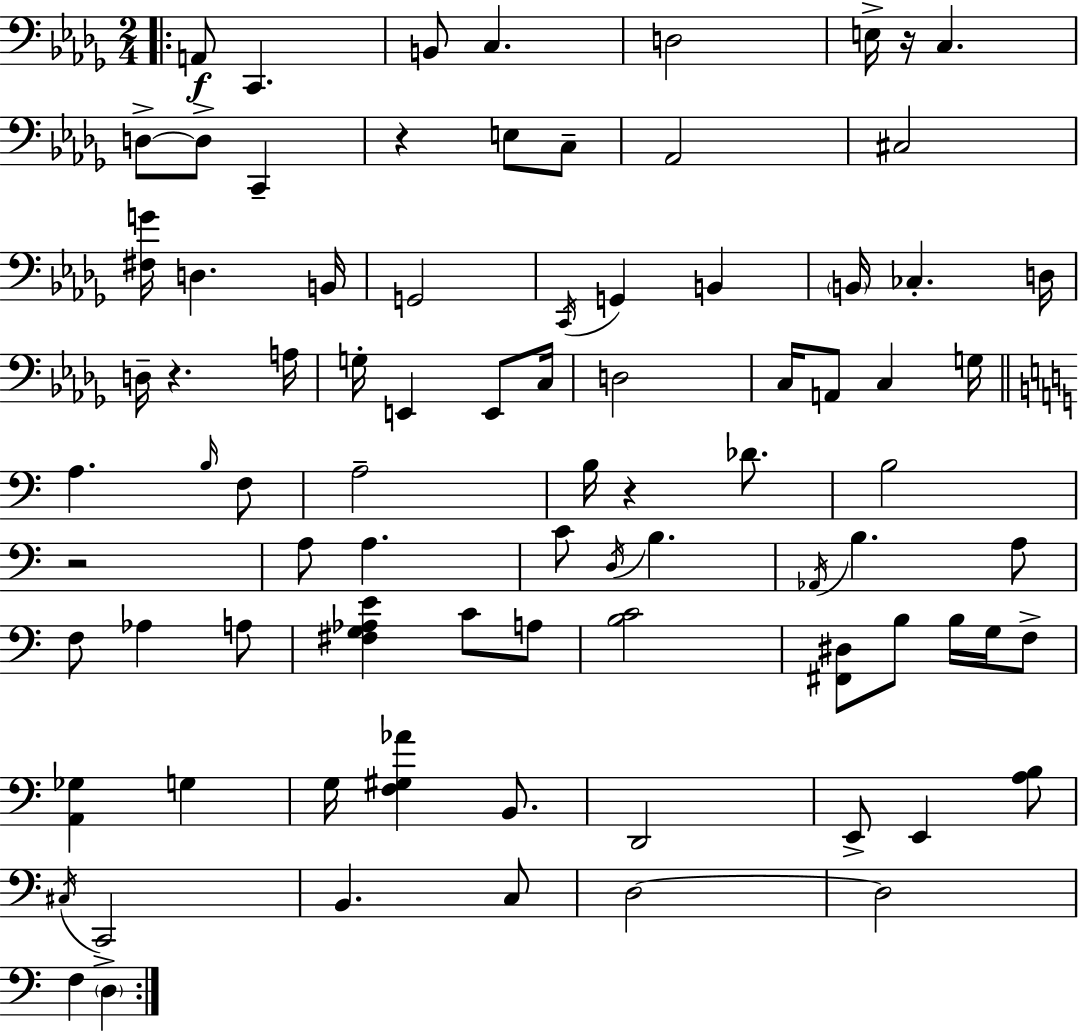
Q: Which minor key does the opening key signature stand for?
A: Bb minor